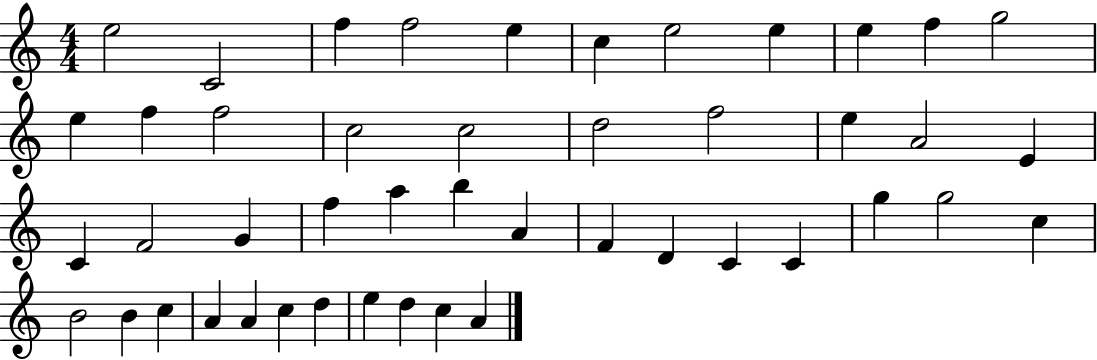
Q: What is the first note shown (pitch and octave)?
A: E5